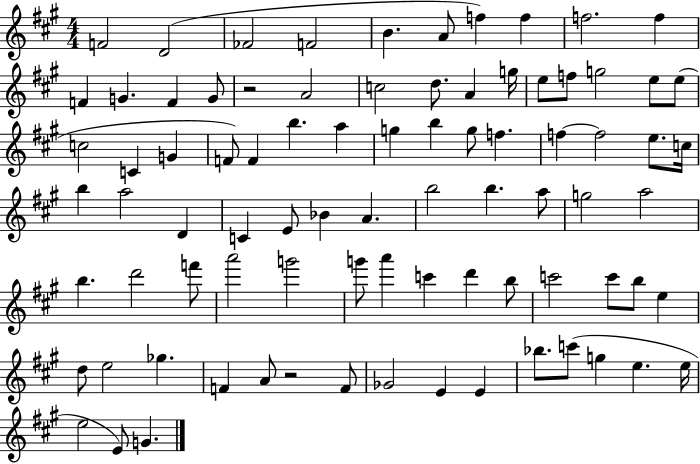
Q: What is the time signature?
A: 4/4